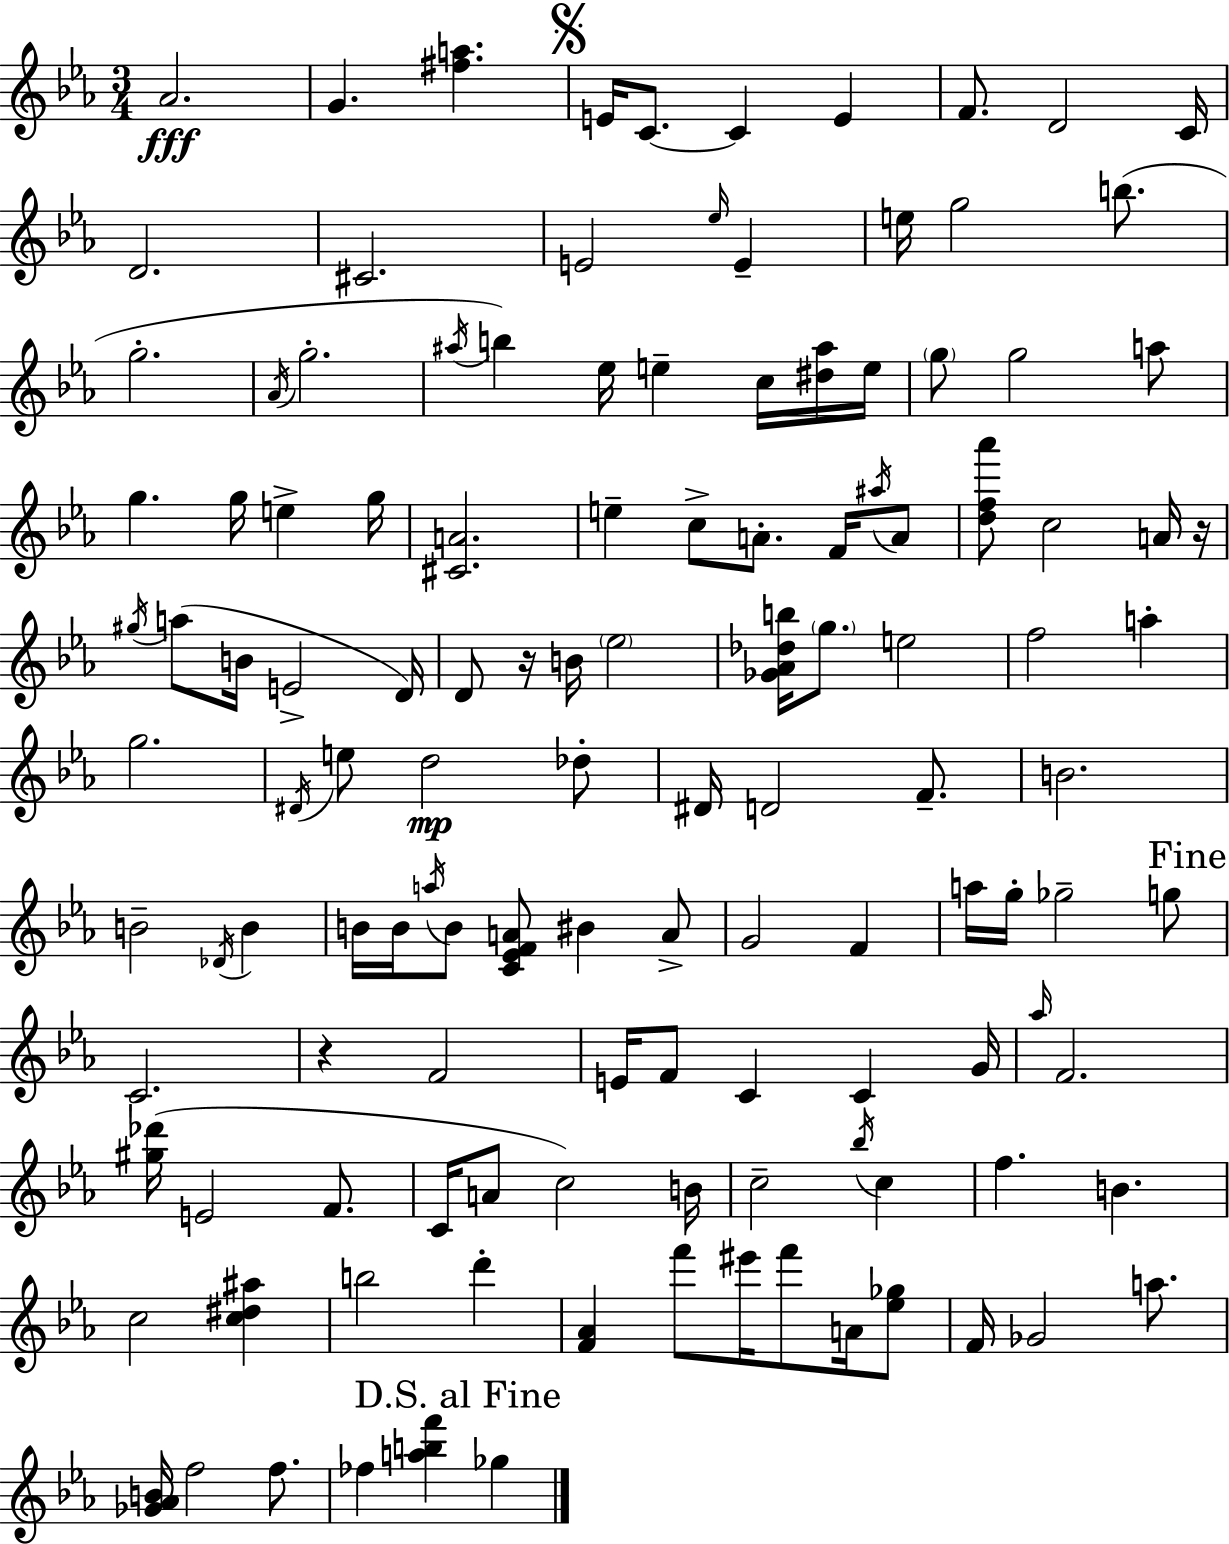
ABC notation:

X:1
T:
M:3/4
L:1/8
K:Cm
!fff!A6 | G3 [^f=a]3 !segno!| =E/2 C3/2- C2 =E2 | F3/2 D4 C/2 |
D6 | ^C6 | =E4 {_e/2} !tenuto!=E2 | =e/2 g4 (=b3/2 |
.g6 | {/A/2} .g6 | {/^a/2} =b2) e/2 !tenuto!=e2 c/2 [^d^a]/2 =e/2 | g g4 =a |
g3 g/2 !accent!=e2 g/2 | [^C=A]6 | !tenuto!=e2 !accent!c .=A3/2 F/2 {/^a/2} =A | [dfa'] c4 =A/2 z/2 |
{/^g/2} (=a =B/2 !accent!=E4 D/2) | D z/2 =B/2 e4 | [_GA_d=b]/2 =g3/2 =e4 | f4 .=a2 |
g6 | {/^D/2} =e !mp!=d4 ._d | ^D/2 =D4 !tenuto!F3/2 | =B6 |
!tenuto!=B4 {/_D/2} =B2 | =B/2 =B/2 {/=a/2} =B [CEF=A] ^B2 !accent!=A | G4 F2 | =a/2 .g/2 !tenuto!_g4 =g "^Fine"|
C6 | z2 F4 | =E/2 F C2 C2 G/2 | {a/2} F6 |
([^g_d']/2 =E4 F3/2 | C/2 =A c4) =B/2 | !tenuto!c4 {/b/2} c2 | f3 =B3 |
c4 [c^d^a]2 | =b4 .d'2 | [FA]2 f' ^e'/2 f' =A/2 [_e_g] | F/2 _G4 =a3/2 |
[_GA=B]/2 f4 f3/2 | _f2 [=a=b=f']2 _g2 "^D.S. al Fine"|]